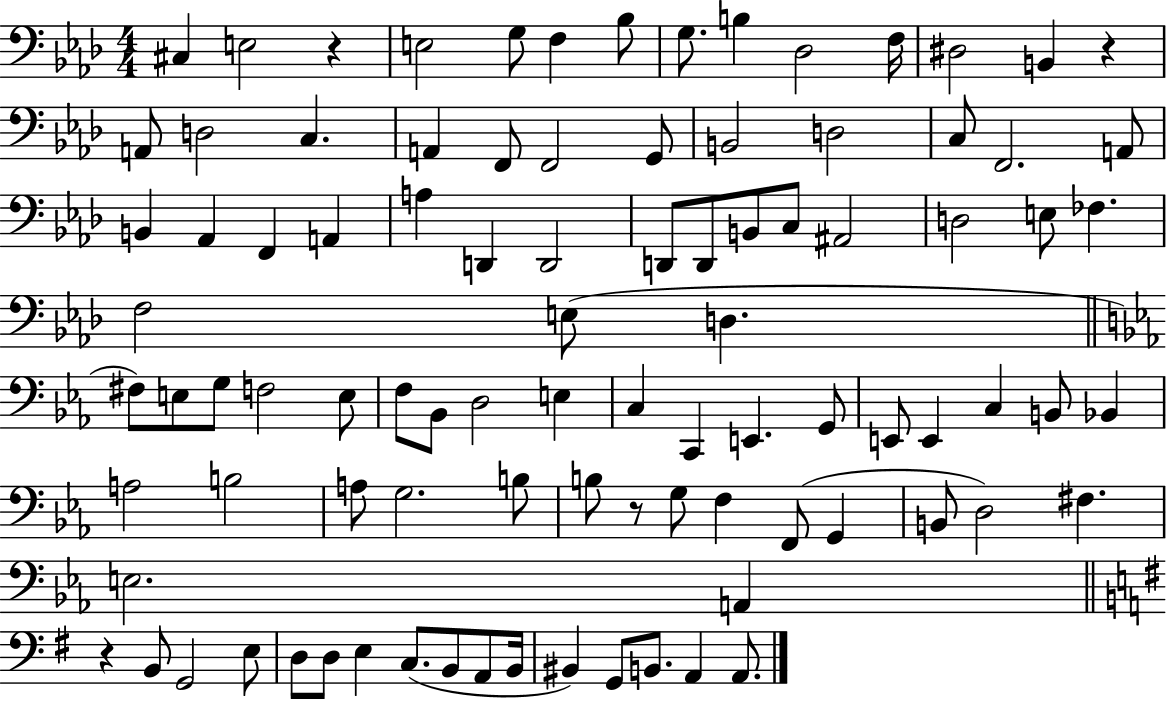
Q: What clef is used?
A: bass